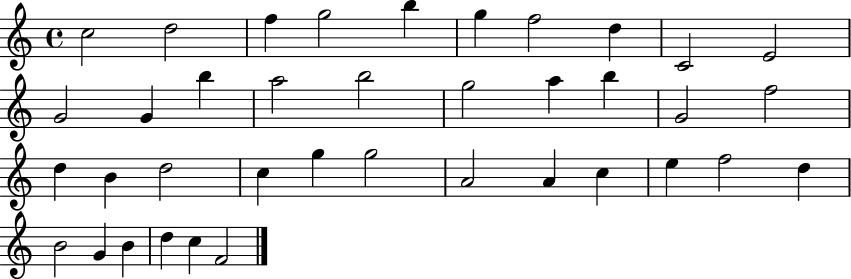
C5/h D5/h F5/q G5/h B5/q G5/q F5/h D5/q C4/h E4/h G4/h G4/q B5/q A5/h B5/h G5/h A5/q B5/q G4/h F5/h D5/q B4/q D5/h C5/q G5/q G5/h A4/h A4/q C5/q E5/q F5/h D5/q B4/h G4/q B4/q D5/q C5/q F4/h